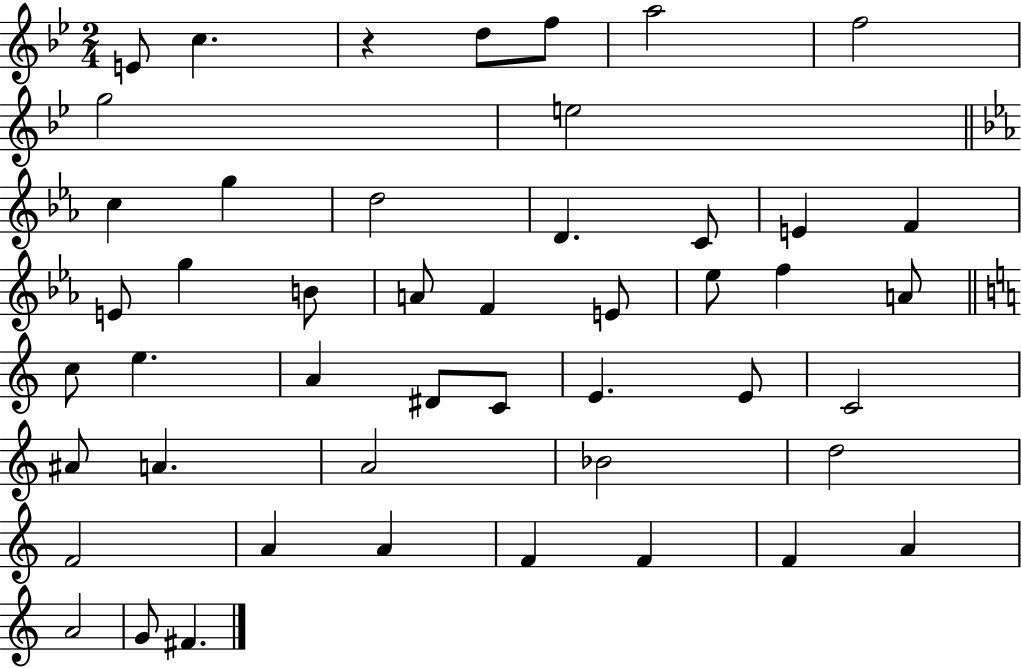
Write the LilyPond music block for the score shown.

{
  \clef treble
  \numericTimeSignature
  \time 2/4
  \key bes \major
  e'8 c''4. | r4 d''8 f''8 | a''2 | f''2 | \break g''2 | e''2 | \bar "||" \break \key c \minor c''4 g''4 | d''2 | d'4. c'8 | e'4 f'4 | \break e'8 g''4 b'8 | a'8 f'4 e'8 | ees''8 f''4 a'8 | \bar "||" \break \key c \major c''8 e''4. | a'4 dis'8 c'8 | e'4. e'8 | c'2 | \break ais'8 a'4. | a'2 | bes'2 | d''2 | \break f'2 | a'4 a'4 | f'4 f'4 | f'4 a'4 | \break a'2 | g'8 fis'4. | \bar "|."
}